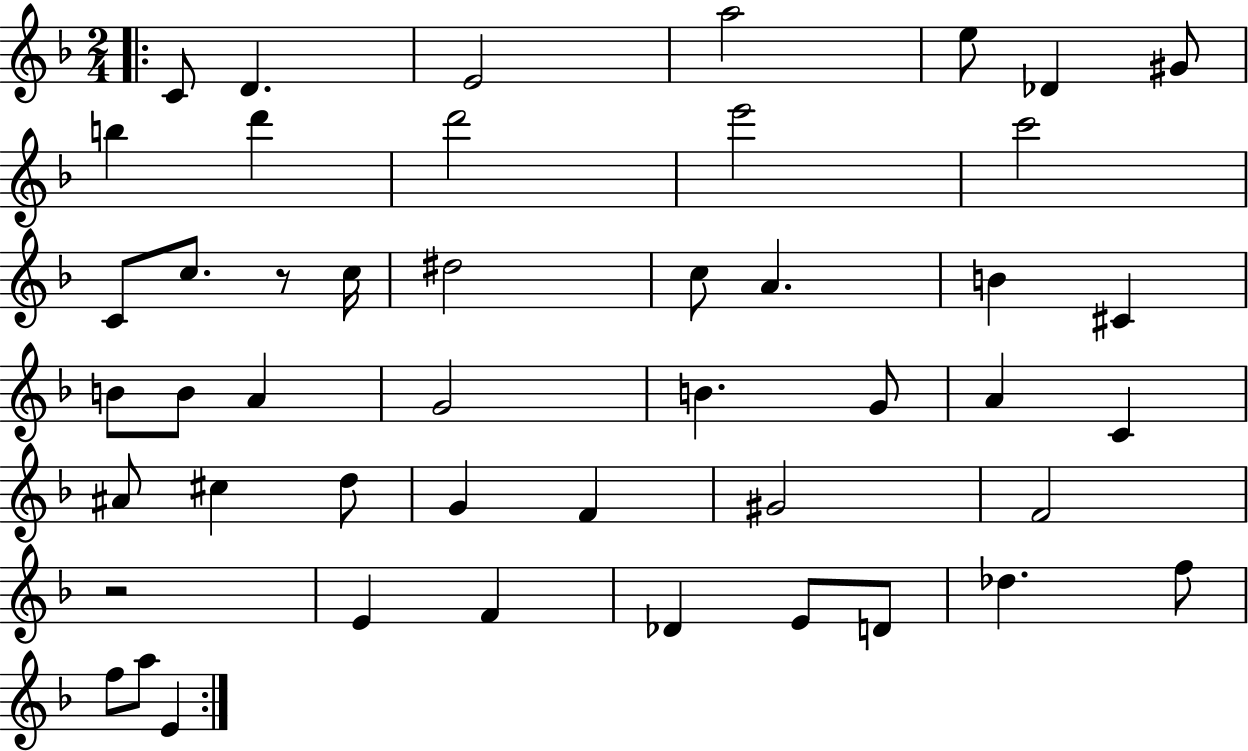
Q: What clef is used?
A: treble